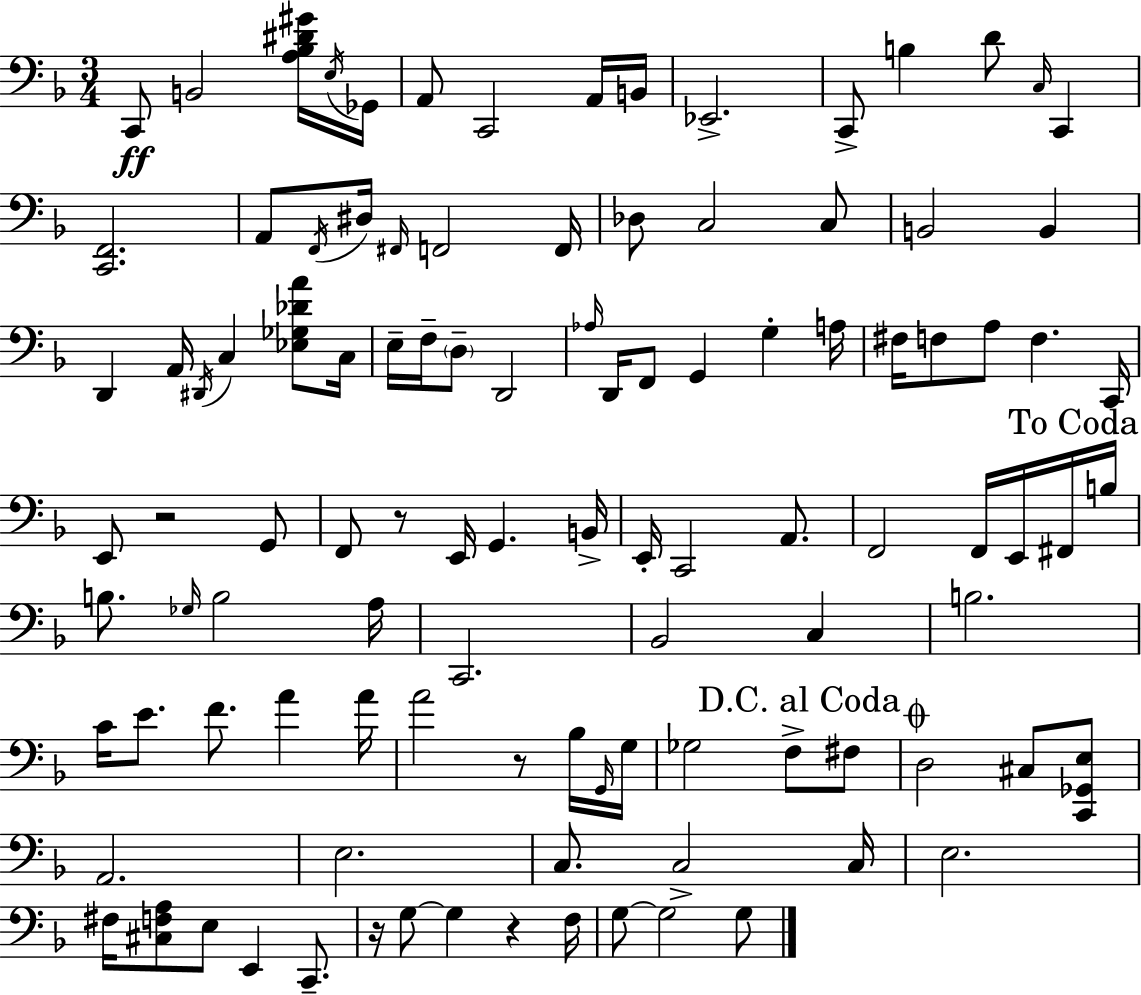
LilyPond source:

{
  \clef bass
  \numericTimeSignature
  \time 3/4
  \key f \major
  c,8\ff b,2 <a bes dis' gis'>16 \acciaccatura { e16 } ges,16 | a,8 c,2 a,16 b,16 | ees,2.-> | c,8-> b4 d'8 \grace { c16 } c,4 | \break <c, f,>2. | a,8 \acciaccatura { f,16 } dis16 \grace { fis,16 } f,2 f,16 | des8 c2 c8 | b,2 b,4 | \break d,4 a,16 \acciaccatura { dis,16 } c4 <ees ges des' a'>8 c16 | e16-- f16-- \parenthesize d8-- d,2 | \grace { aes16 } d,16 f,8 g,4 g4-. a16 | fis16 f8 a8 f4. c,16 | \break e,8 r2 g,8 | f,8 r8 e,16 g,4. b,16-> | e,16-. c,2 a,8. | f,2 f,16 e,16 fis,16 b16 | \break \once \override Score.RehearsalMark.break-visibility = #begin-of-line-invisible \once \override Score.RehearsalMark.self-alignment-X = #RIGHT \mark "To Coda" b8. \grace { ges16 } b2 a16 | c,2. | bes,2 c4 | b2. | \break c'16 e'8. f'8. a'4 a'16 | a'2 r8 bes16 \grace { g,16 } g16 | ges2 f8-> fis8 | \once \override Score.RehearsalMark.break-visibility = #begin-of-line-invisible \once \override Score.RehearsalMark.self-alignment-X = #RIGHT \mark "D.C. al Coda" <>^\markup { \musicglyph "scripts.coda" } d2 cis8 <c, ges, e>8 | \break a,2. | e2. | c8. c2-> c16 | e2. | \break fis16 <cis f a>8 e8 e,4 c,8.-- | r16 g8~ g4 r4 f16 | g8~ g2 g8 | \bar "|."
}